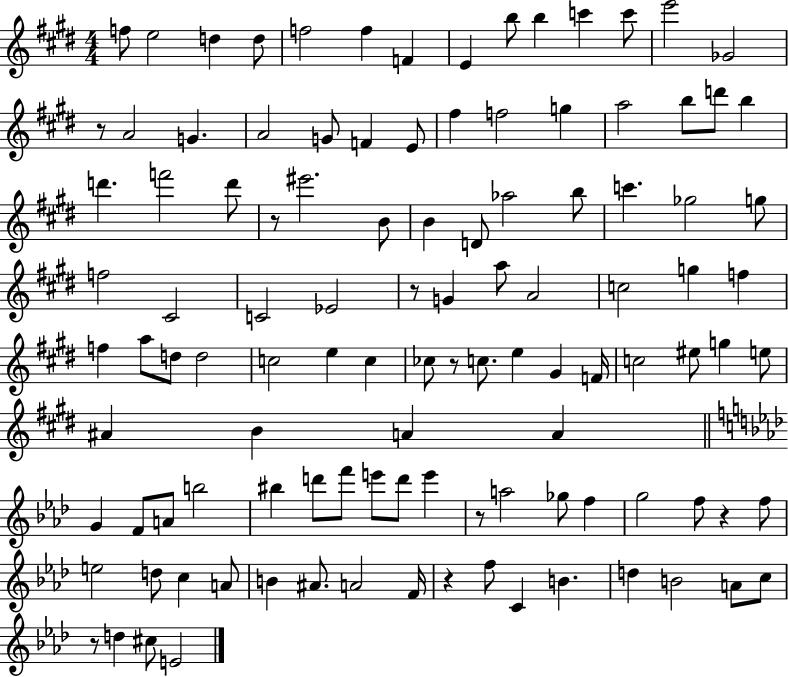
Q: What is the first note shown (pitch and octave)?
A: F5